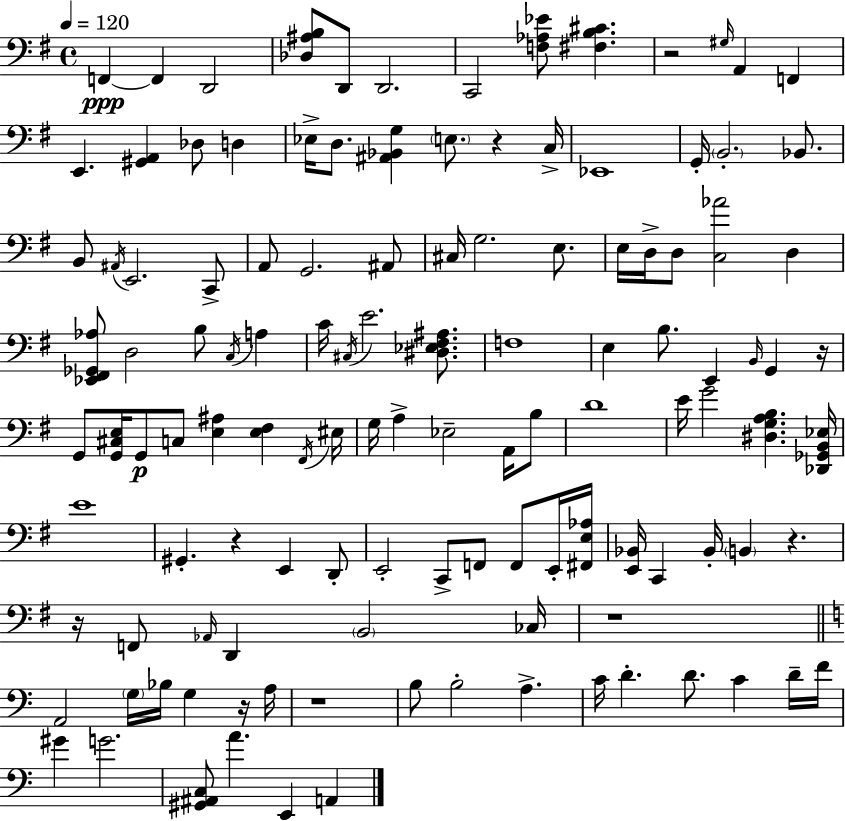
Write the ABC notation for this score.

X:1
T:
M:C
L:1/8
Q:1/4=120
K:Em clef=bass
!ppp!=F,,2- =F,,2 D,,4 | [_D,^A,B,] =D,, =D,,6 | C,,4 [=F,_A,_E] [^F,B,^C]3 | z4 {^G,/2} A,,2 =F,,2 |
E,,3 [^G,,A,,]2 _D, =D,2 | !accent!_E,/2 D,3/2 [^A,,_B,,G,]2 =E,3/2 z2 !accent!C,/2 | _E,,8 | .G,,/2 .B,,6 _B,,3/2 |
B,, {/^A,,/2} E,,6 !accent!C,, | A,, G,,6 ^A,, | ^C,/2 G,6 E,3/2 | E,/2 !accent!D,/2 D, [C,_A]4 D,2 |
[_E,,F,,_G,,_A,] D,4 B, {/C,/2} =A,2 | C/2 {/^C,/2} E6 [^D,_E,F,^A,]3/2 | =F,8 | E,2 B,3/2 E,,2 {B,,/2} G,,2 z/2 |
G,, [G,,^C,E,]/2 !p!G,, =C, [E,^A,]2 [E,F,]2 {/F,,/2} ^E,/2 | G,/2 !accent!A,2 !tenuto!_E,4 A,,/2 B, | D8 | E/2 G4 [^D,G,A,B,]3 [_D,,_G,,B,,_E,]/2 |
E8 | .^G,,3 z2 E,,2 .D,, | .E,,4 !accent!C,, =F,, =F,, .E,,/2 [^F,,E,_A,]/2 | [E,,_B,,]/2 C,,2 ._B,,/2 =B,,2 z3 |
z/2 =F,, {_A,,/2} D,,2 B,,4 _C,/2 | z8 ||
K:C clef=bass
A,,4 G,/2 _B,/2 G,2 z/2 A,/2 | z8 | B, .B,4 !accent!A,3 | C/2 .D3 D3/2 C2 !tenuto!D/2 F/2 |
^G2 =G6 | [^G,,^A,,C,] =A3 E,,2 =A,,2 |]